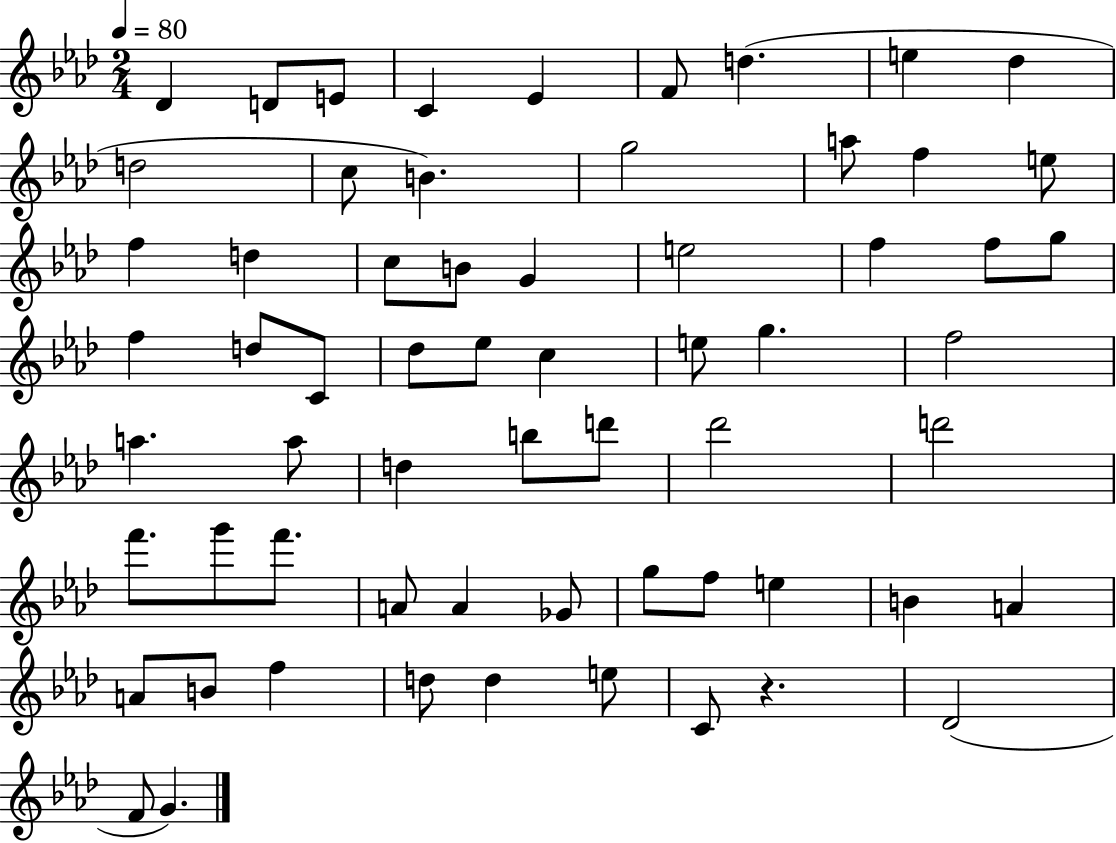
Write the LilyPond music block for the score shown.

{
  \clef treble
  \numericTimeSignature
  \time 2/4
  \key aes \major
  \tempo 4 = 80
  des'4 d'8 e'8 | c'4 ees'4 | f'8 d''4.( | e''4 des''4 | \break d''2 | c''8 b'4.) | g''2 | a''8 f''4 e''8 | \break f''4 d''4 | c''8 b'8 g'4 | e''2 | f''4 f''8 g''8 | \break f''4 d''8 c'8 | des''8 ees''8 c''4 | e''8 g''4. | f''2 | \break a''4. a''8 | d''4 b''8 d'''8 | des'''2 | d'''2 | \break f'''8. g'''8 f'''8. | a'8 a'4 ges'8 | g''8 f''8 e''4 | b'4 a'4 | \break a'8 b'8 f''4 | d''8 d''4 e''8 | c'8 r4. | des'2( | \break f'8 g'4.) | \bar "|."
}